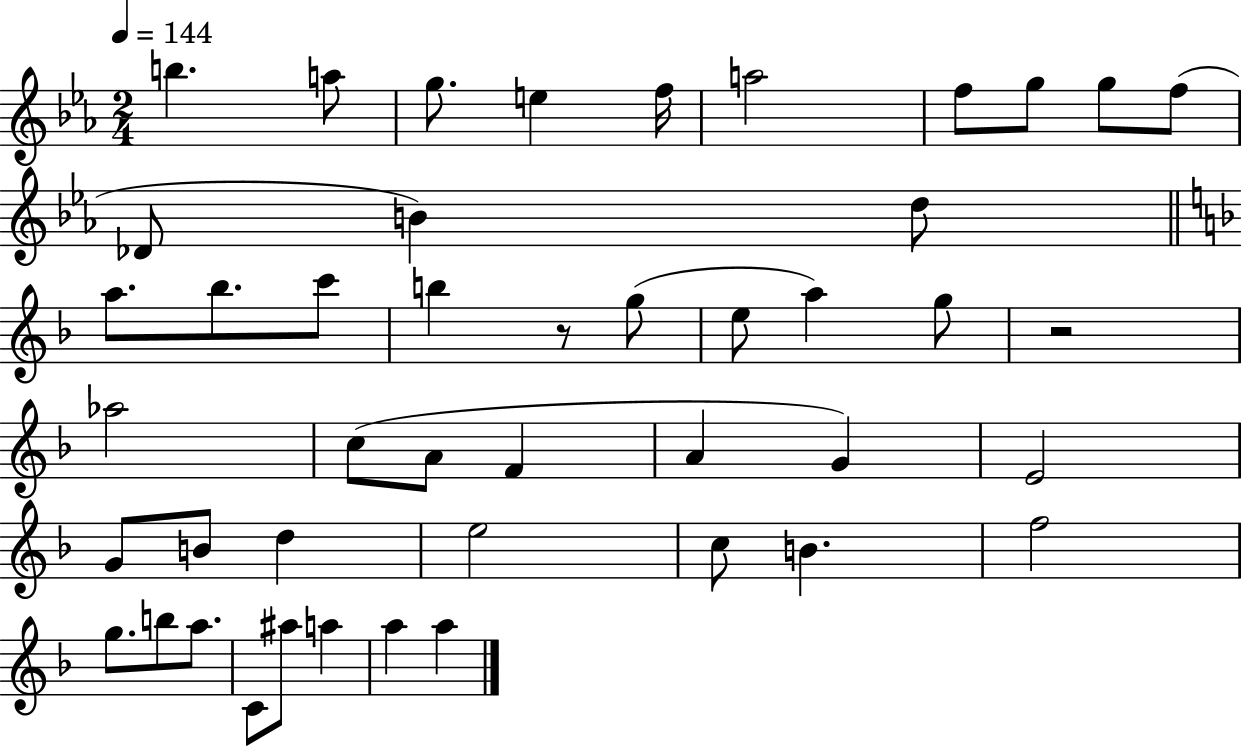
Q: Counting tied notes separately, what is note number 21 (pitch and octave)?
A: G5